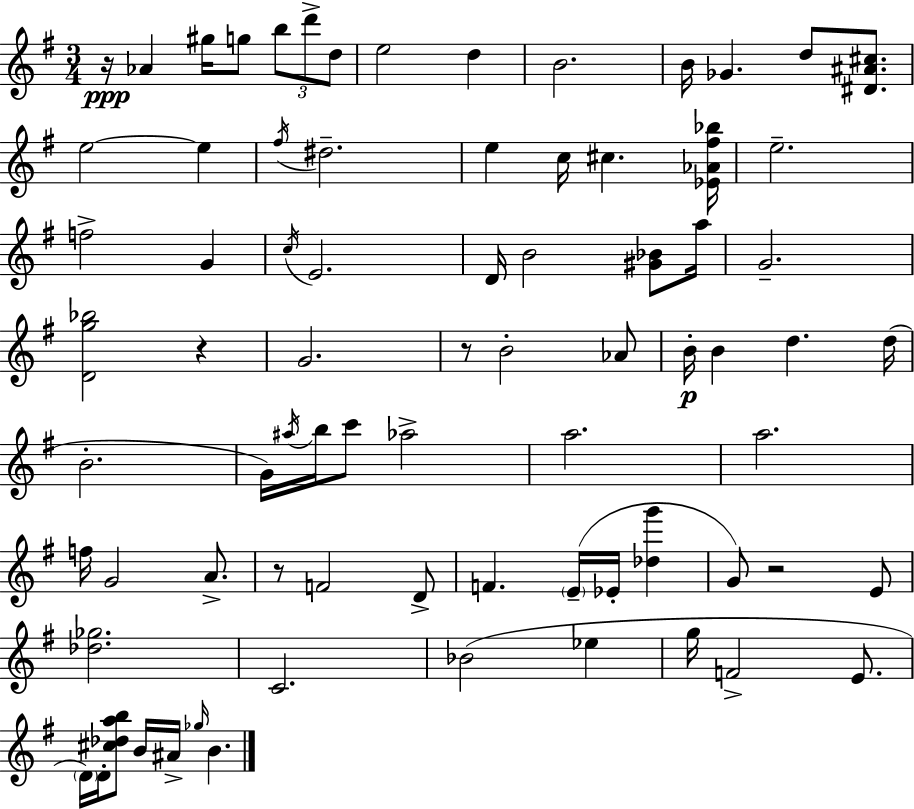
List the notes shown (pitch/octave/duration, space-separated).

R/s Ab4/q G#5/s G5/e 3(B5/e D6/e D5/e) E5/h D5/q B4/h. B4/s Gb4/q. D5/e [D#4,A#4,C#5]/e. E5/h E5/q {F#5/s} D#5/h. E5/q C5/s C#5/q. [Eb4,Ab4,F#5,Bb5]/s E5/h. F5/h G4/q {C5/s} E4/h. D4/s B4/h [G#4,Bb4]/e A5/s G4/h. [D4,G5,Bb5]/h R/q G4/h. R/e B4/h Ab4/e B4/s B4/q D5/q. D5/s B4/h. G4/s {A#5/s} B5/s C6/e Ab5/h A5/h. A5/h. F5/s G4/h A4/e. R/e F4/h D4/e F4/q. E4/s Eb4/s [Db5,G6]/q G4/e R/h E4/e [Db5,Gb5]/h. C4/h. Bb4/h Eb5/q G5/s F4/h E4/e. D4/s D4/s [C#5,Db5,A5,B5]/e B4/s A#4/s {Gb5/s} B4/q.